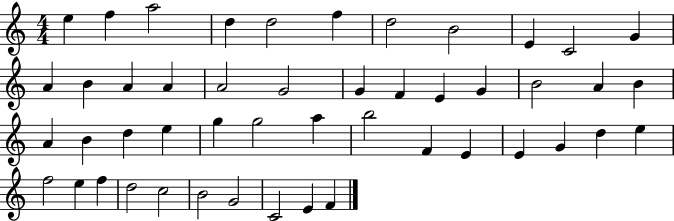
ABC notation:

X:1
T:
M:4/4
L:1/8
K:C
e2 f2 a4 | d2 d4 f2 | d4 B4 | E2 C4 G2 |
A2 B2 A2 A2 | A4 G4 | G2 F2 E2 G2 | B4 A2 B2 |
A2 B2 d2 e2 | g2 g4 a2 | b4 F2 E2 | E2 G2 d2 e2 |
f4 e2 f2 | d4 c4 | B4 G4 | C4 E2 F2 |]